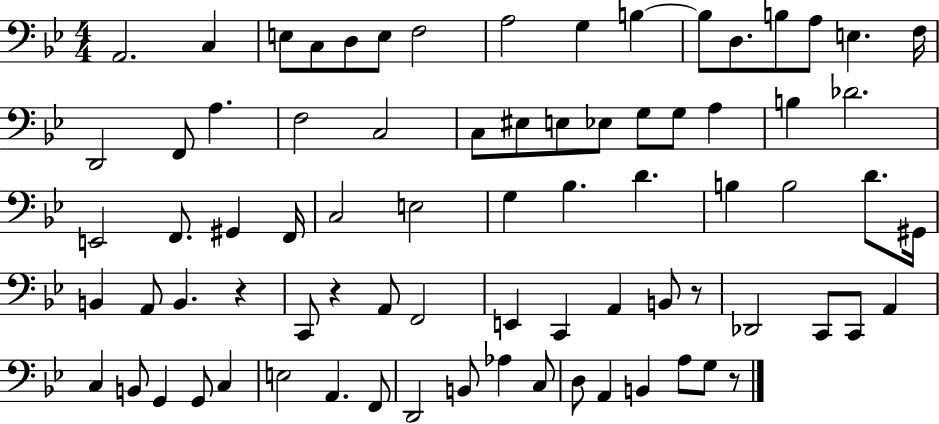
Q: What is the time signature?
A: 4/4